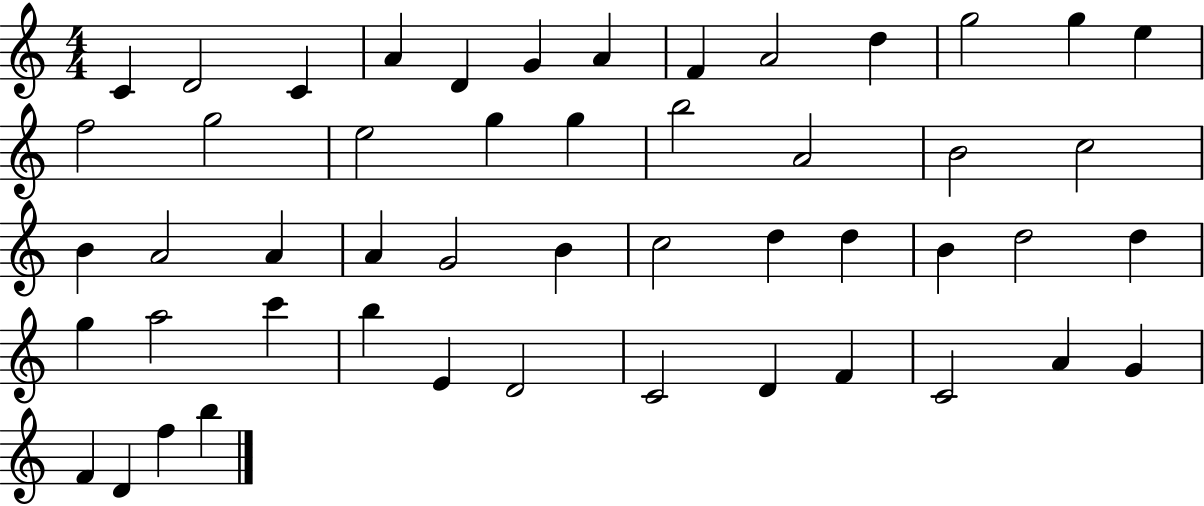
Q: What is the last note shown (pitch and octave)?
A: B5